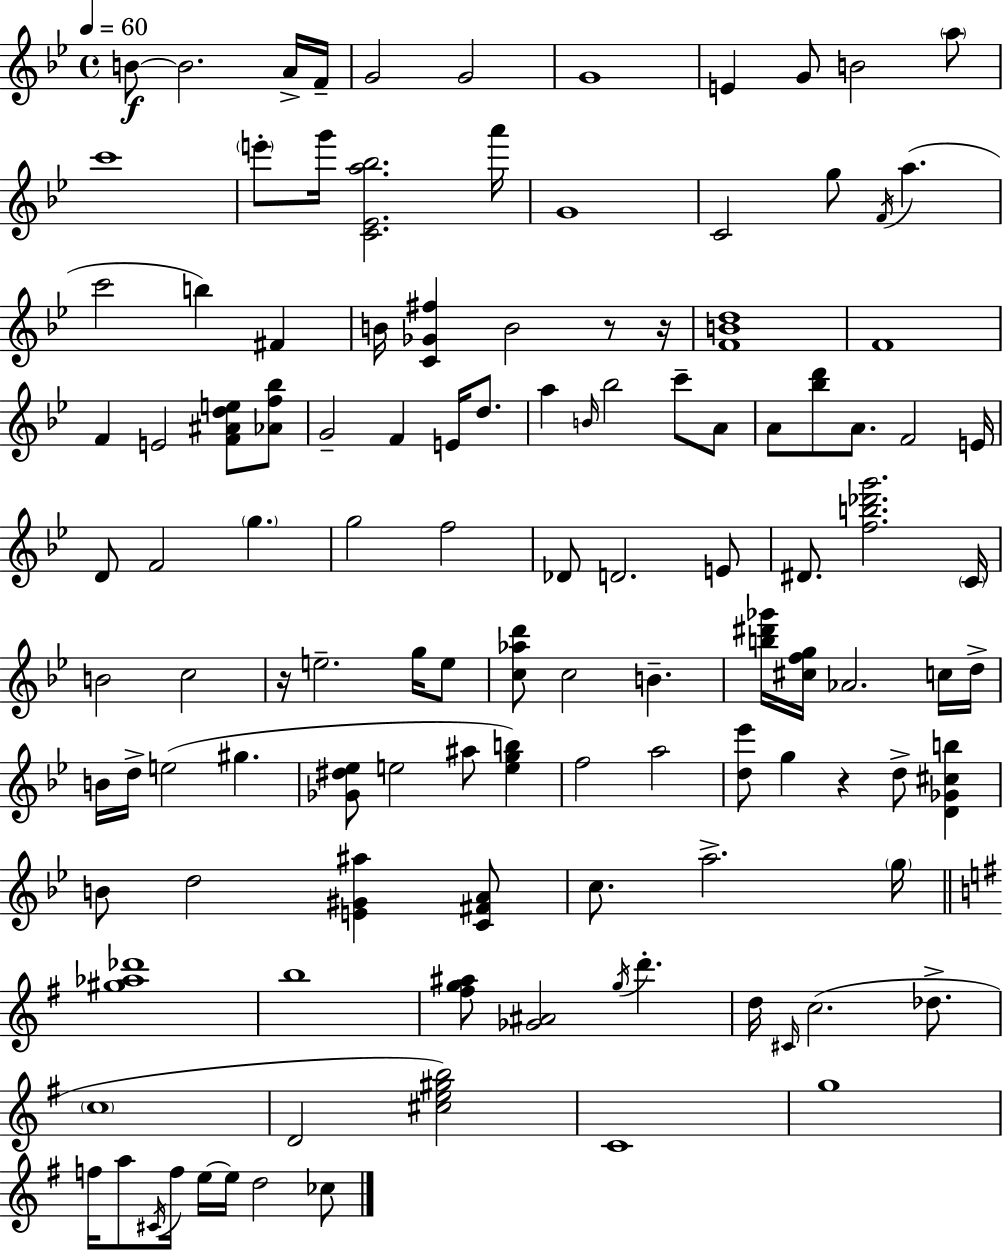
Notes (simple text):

B4/e B4/h. A4/s F4/s G4/h G4/h G4/w E4/q G4/e B4/h A5/e C6/w E6/e G6/s [C4,Eb4,A5,Bb5]/h. A6/s G4/w C4/h G5/e {F4/s} A5/q. C6/h B5/q F#4/q B4/s [C4,Gb4,F#5]/q B4/h R/e R/s [F4,B4,D5]/w F4/w F4/q E4/h [F4,A#4,D5,E5]/e [Ab4,F5,Bb5]/e G4/h F4/q E4/s D5/e. A5/q {B4/s} Bb5/h C6/e A4/e A4/e [Bb5,D6]/e A4/e. F4/h E4/s D4/e F4/h G5/q. G5/h F5/h Db4/e D4/h. E4/e D#4/e. [F5,B5,Db6,G6]/h. C4/s B4/h C5/h R/s E5/h. G5/s E5/e [C5,Ab5,D6]/e C5/h B4/q. [B5,D#6,Gb6]/s [C#5,F5,G5]/s Ab4/h. C5/s D5/s B4/s D5/s E5/h G#5/q. [Gb4,D#5,Eb5]/e E5/h A#5/e [E5,G5,B5]/q F5/h A5/h [D5,Eb6]/e G5/q R/q D5/e [D4,Gb4,C#5,B5]/q B4/e D5/h [E4,G#4,A#5]/q [C4,F#4,A4]/e C5/e. A5/h. G5/s [G#5,Ab5,Db6]/w B5/w [F#5,G5,A#5]/e [Gb4,A#4]/h {G5/s} D6/q. D5/s {C#4/s} C5/h. Db5/e. C5/w D4/h [C#5,E5,G#5,B5]/h C4/w G5/w F5/s A5/e {C#4/s} F5/s E5/s E5/s D5/h Cb5/e